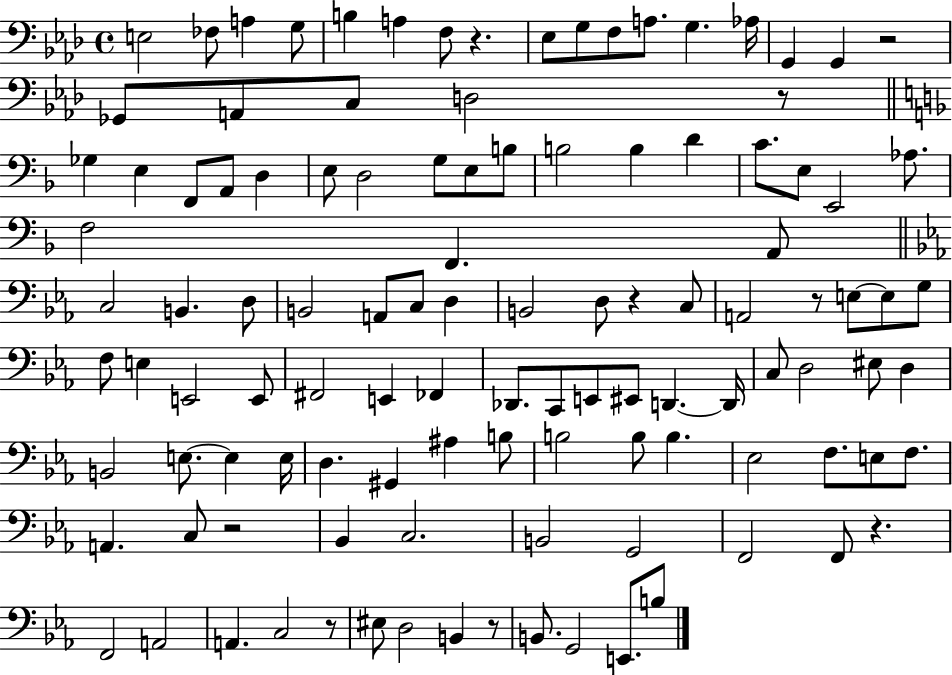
E3/h Fb3/e A3/q G3/e B3/q A3/q F3/e R/q. Eb3/e G3/e F3/e A3/e. G3/q. Ab3/s G2/q G2/q R/h Gb2/e A2/e C3/e D3/h R/e Gb3/q E3/q F2/e A2/e D3/q E3/e D3/h G3/e E3/e B3/e B3/h B3/q D4/q C4/e. E3/e E2/h Ab3/e. F3/h F2/q. A2/e C3/h B2/q. D3/e B2/h A2/e C3/e D3/q B2/h D3/e R/q C3/e A2/h R/e E3/e E3/e G3/e F3/e E3/q E2/h E2/e F#2/h E2/q Fb2/q Db2/e. C2/e E2/e E#2/e D2/q. D2/s C3/e D3/h E#3/e D3/q B2/h E3/e. E3/q E3/s D3/q. G#2/q A#3/q B3/e B3/h B3/e B3/q. Eb3/h F3/e. E3/e F3/e. A2/q. C3/e R/h Bb2/q C3/h. B2/h G2/h F2/h F2/e R/q. F2/h A2/h A2/q. C3/h R/e E#3/e D3/h B2/q R/e B2/e. G2/h E2/e. B3/e